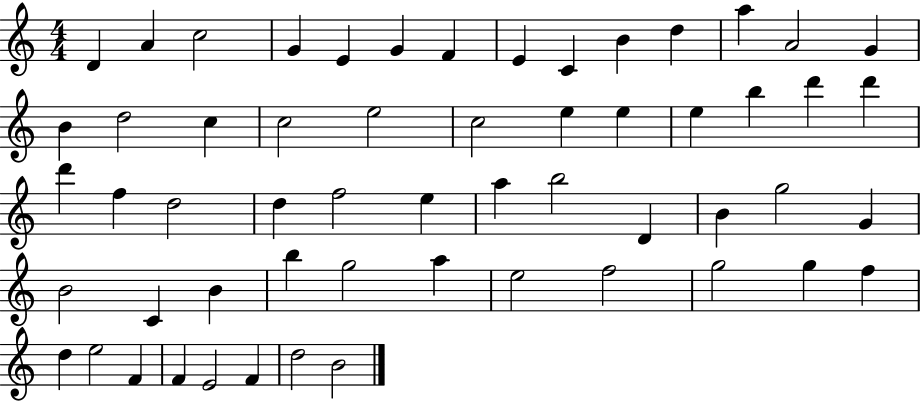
X:1
T:
M:4/4
L:1/8
K:C
D2 A2 c4 | G2 E2 G2 F2 | E2 C2 B2 d2 | a2 A4 G2 |
B2 d4 c2 | c4 e4 | c4 e2 e2 | e2 b2 d'2 d'2 |
d'2 f2 d4 | d2 f4 e2 | a2 b4 D2 | B2 g4 G2 |
B4 C2 B2 | b2 g4 a2 | e4 f4 | g4 g2 f2 |
d2 e4 F2 | F2 E4 F2 | d4 B4 |]